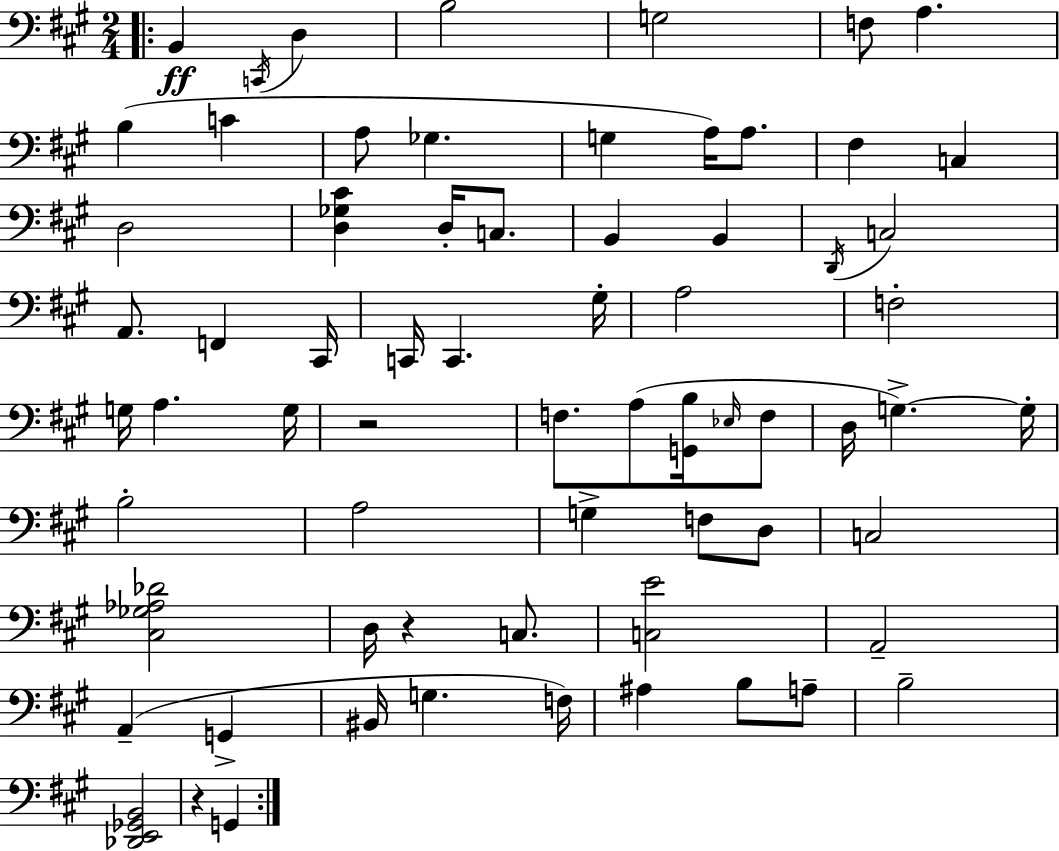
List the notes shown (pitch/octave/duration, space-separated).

B2/q {C2/s} D3/q B3/h G3/h F3/e A3/q. B3/q C4/q A3/e Gb3/q. G3/q A3/s A3/e. F#3/q C3/q D3/h [D3,Gb3,C#4]/q D3/s C3/e. B2/q B2/q {D2/s} C3/h A2/e. F2/q C#2/s C2/s C2/q. G#3/s A3/h F3/h G3/s A3/q. G3/s R/h F3/e. A3/e [G2,B3]/s {Eb3/s} F3/e D3/s G3/q. G3/s B3/h A3/h G3/q F3/e D3/e C3/h [C#3,Gb3,Ab3,Db4]/h D3/s R/q C3/e. [C3,E4]/h A2/h A2/q G2/q B#2/s G3/q. F3/s A#3/q B3/e A3/e B3/h [Db2,E2,Gb2,B2]/h R/q G2/q